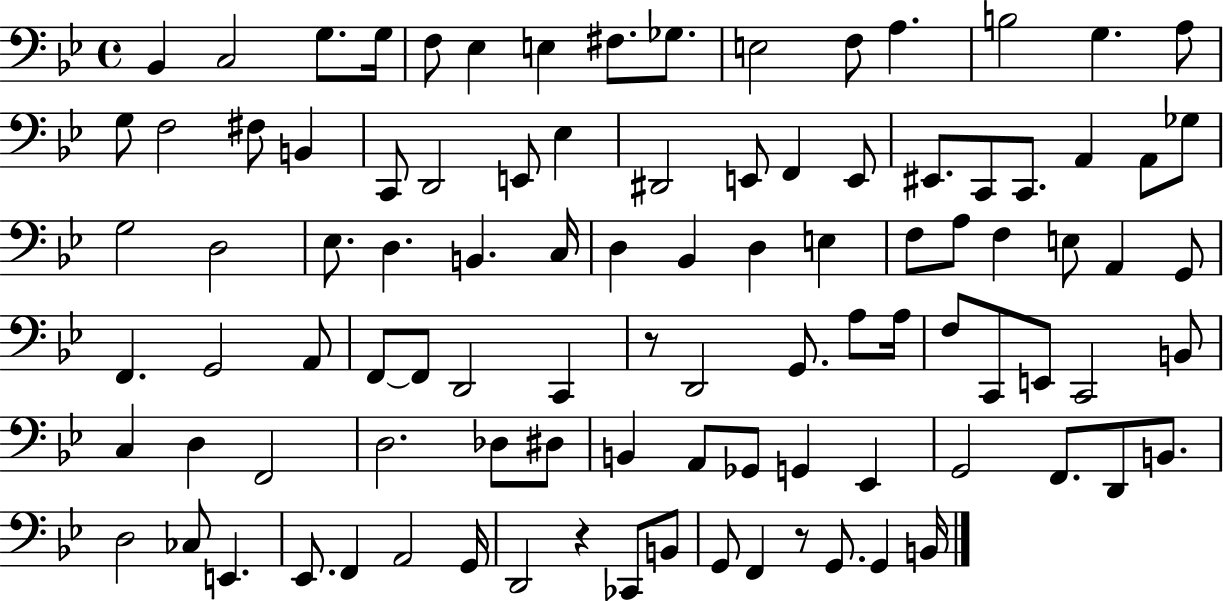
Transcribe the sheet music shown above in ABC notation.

X:1
T:
M:C
L:1/8
K:Bb clef=bass
B,,2 C,4 G,3/2 G,/2 | F, E,2 =E,2 ^F,3/2 _G,3/2 | =E,4 F, A,3 | =B,4 G,3 A, |
G, F,4 ^F, =B,,2 | C,, D,,4 =E,, _E,2 | ^D,,4 =E,, F,,2 =E,, | ^E,,3/2 C,, C,,3/2 A,,2 A,, _G, |
G,4 D,4 | E,3/2 D,3 =B,,3 C,/2 | D,2 B,,2 D,2 =E,2 | F, A, F,2 =E, A,,2 G,, |
F,,3 G,,4 A,, | F,,- F,, D,,4 C,,2 | z D,,4 G,,3/2 A, A,/2 | F, C,, =E,, C,,4 =B,, |
C,2 D,2 F,,4 | D,6 _D, ^D, | =B,,2 A,, _G,, =G,,2 E,,2 | G,,4 F,,3/2 D,, =B,,3/2 |
D,4 _C, =E,,3 | E,,3/2 F,,2 A,,4 G,,/2 | D,,4 z2 _C,, =B,, | G,, F,,2 z G,,3/2 G,,2 =B,,/2 |]